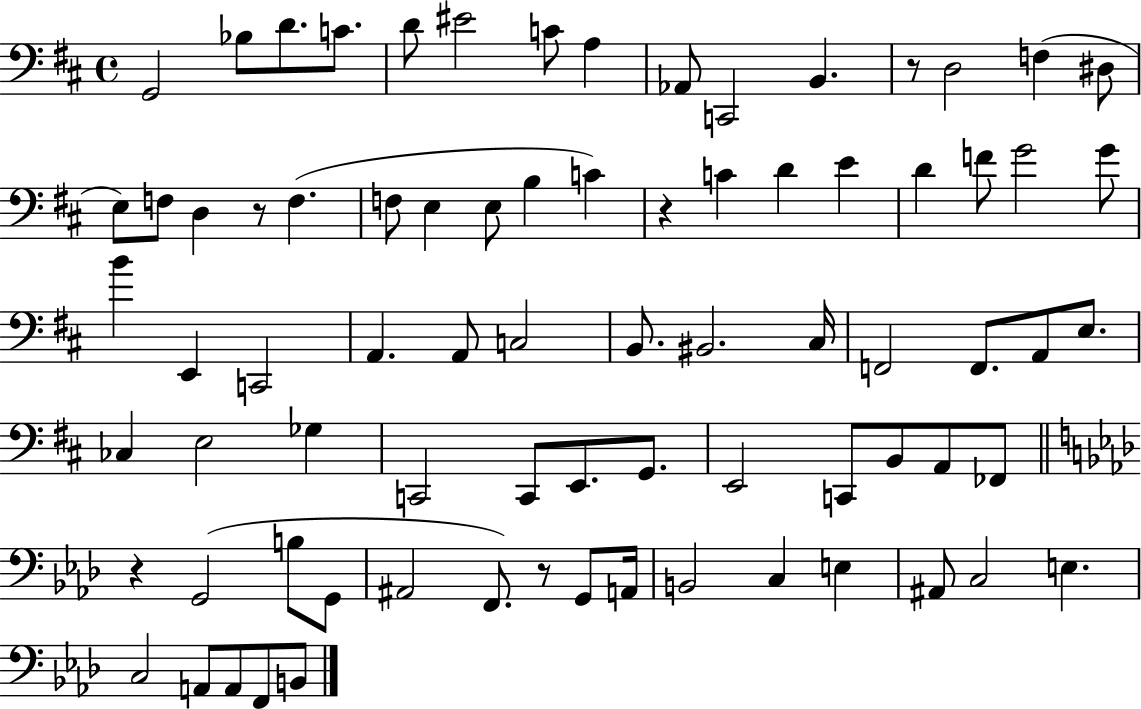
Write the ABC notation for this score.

X:1
T:
M:C
L:1/8
K:D clef=bass
G,,4 _B, D3/2 =C3/2 | D ^E4 =C A,2 | _A,, =C,,4 B,,3 | z D,4 (=F,2 ^D, |
E,) =F, D,2 z (=F,3 | =F, E,2 E, B,2 =C2) | z2 =C2 D2 E2 | D2 =F G4 G |
B2 E,,2 =C,,4 | A,,3 A,, =C,4 | B,,3/2 ^B,,6 C,/2 | =F,,4 =F,,3/2 A,, E,3/2 |
_C,2 E,4 _G,2 | =C,,4 =C,, E,,3/2 G,,3/2 | E,,4 =C,, B,, A,, _F,, ||
K:Ab clef=bass
z2 (G,,4 =B, G,, | ^A,,4 F,,3/2) z G,, =A,,/2 | =B,,4 C,2 =E,2 | ^A,, C,4 =E,3 |
C,4 =A,, =A,, F,, =B,, |]